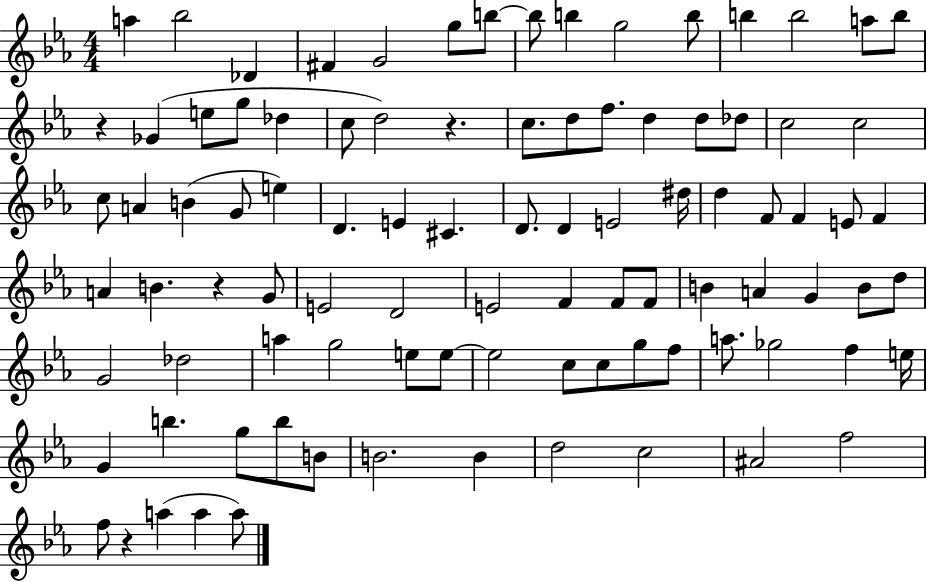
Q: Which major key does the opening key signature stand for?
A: Eb major